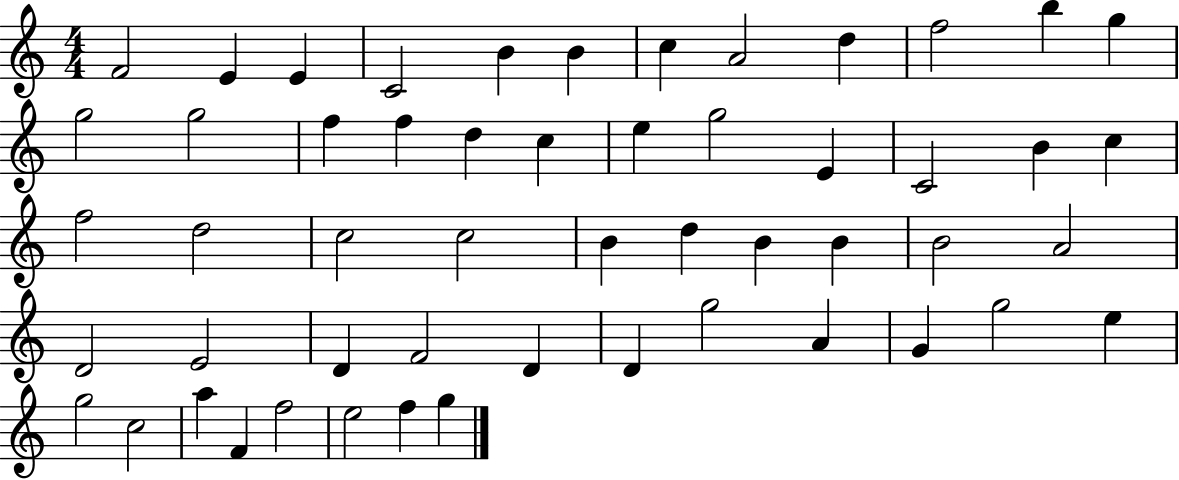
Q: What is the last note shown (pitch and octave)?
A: G5